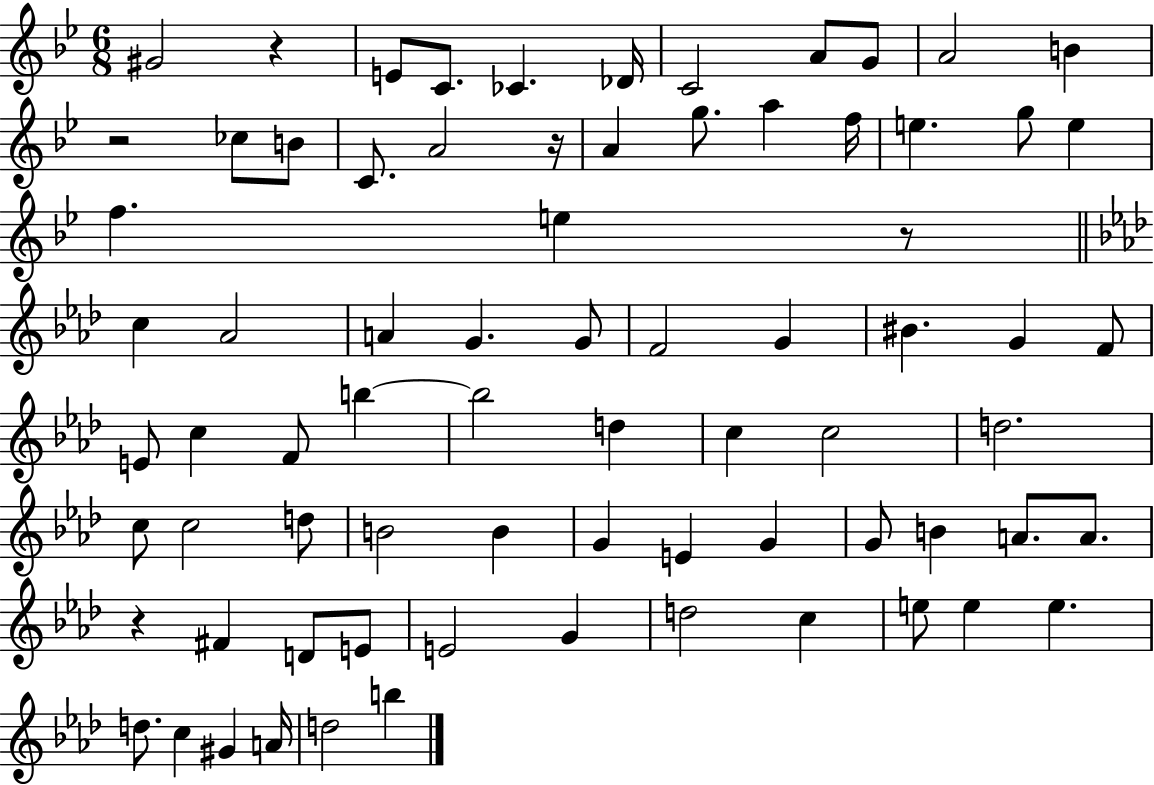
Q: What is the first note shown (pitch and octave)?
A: G#4